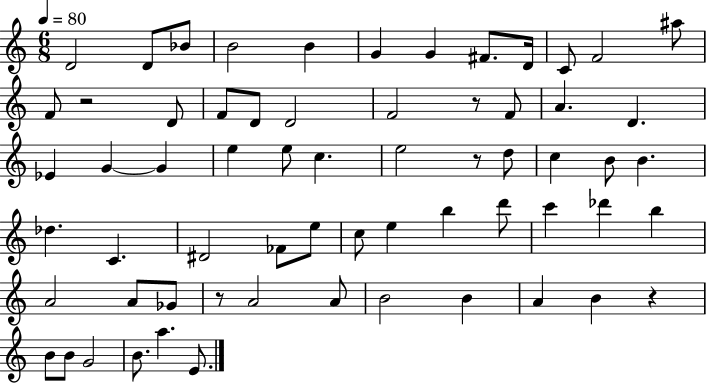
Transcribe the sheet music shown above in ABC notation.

X:1
T:
M:6/8
L:1/8
Q:1/4=80
K:C
D4 D _B | B4 B2 | G2 G2 ^F3/2 D/2 | C F4 ^a |
F z4 D | F D D4 | F4 z F | A3 D3 |
_E2 G2- G2 | e2 e c3 | e4 z d | c2 B B3 |
_d3 C3 | ^D4 _F e | c e2 b2 d' | c'2 _d'2 b2 |
A4 A _G | z A4 A | B4 B2 | A2 B2 z2 |
B B G4 | B3/2 a3 E3/2 |]